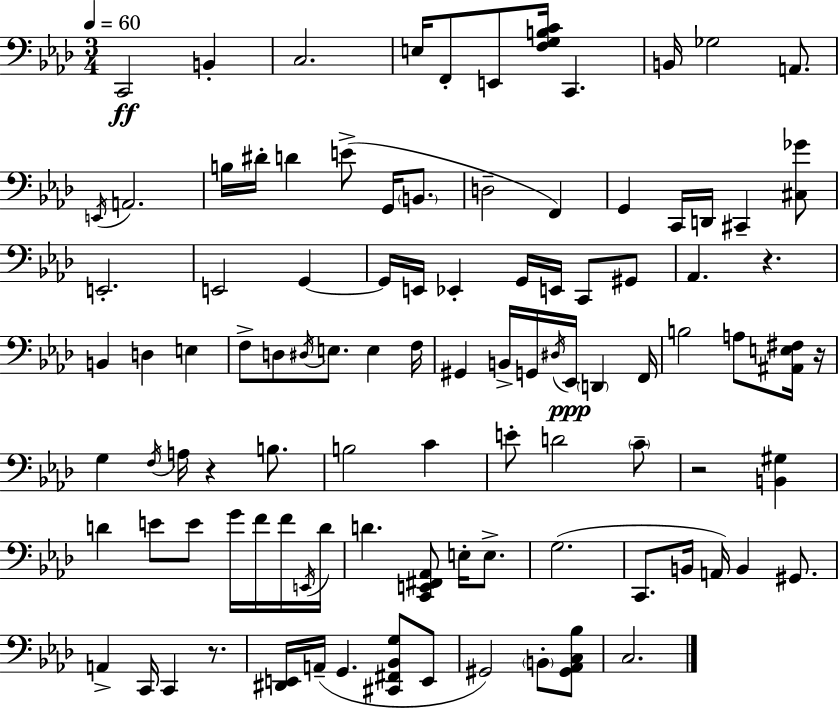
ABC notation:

X:1
T:
M:3/4
L:1/8
Q:1/4=60
K:Ab clef=bass
!ff!C,,4 .=B,,2 | C,6 | =E,/2 .F,, =E,, [F,G,=B,C]/2 C,,3 | =B,,/2 _G,4 =A,,3/2 |
{/=E,,/2} =A,,6 | =B,/2 .^D/2 =D2 (!accent!=E G,,/2 =B,,3/2 | !tenuto!=D,4 F,,2) | G,,2 C,,/2 =D,,/2 !tenuto!^C,,2 [^C,_G] |
.=E,,6 | =E,,4 G,,2- | G,,/2 =E,,/2 ._E,,2 G,,/2 =E,,/2 C,, ^G,, | A,,3 z3 |
=B,,2 =D,2 =E,2 | !accent!F, =D, {/^D,/2} =E,3/2 =E,2 F,/2 | ^G,,2 !accent!=B,,/2 =G,,/2 {/^D,/2} !ppp!E,,/2 =D,,2 F,,/2 | =B,4 =A, [^A,,=E,^F,]/2 z/2 |
G,2 {/F,/2} =A,/2 z2 =B,3/2 | =B,4 C2 | .=E =D4 !tenuto!C | z4 [=B,,^G,]2 |
=D2 =E =E G/2 F/2 F/2 {/=E,,/2} =D/2 | =D3 [C,,=E,,^F,,A,,] .=E,/2 !accent!=E,3/2 | (G,6 | C,,3/2 =B,,/2 =A,,/2) =B,,2 ^G,,3/2 |
!accent!=A,,2 C,,/2 C,,2 z3/2 | [^D,,=E,,]/2 (!tenuto!=A,,/2 G,,3 [^C,,^F,,B,,G,] =E,, | ^G,,4) .=B,, [^G,,A,,C,_B,] | C,6 |]